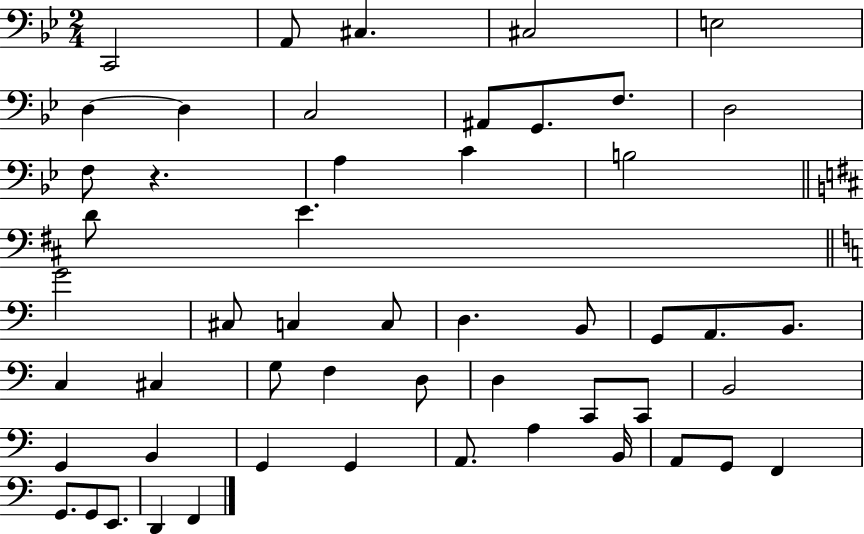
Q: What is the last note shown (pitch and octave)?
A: F2